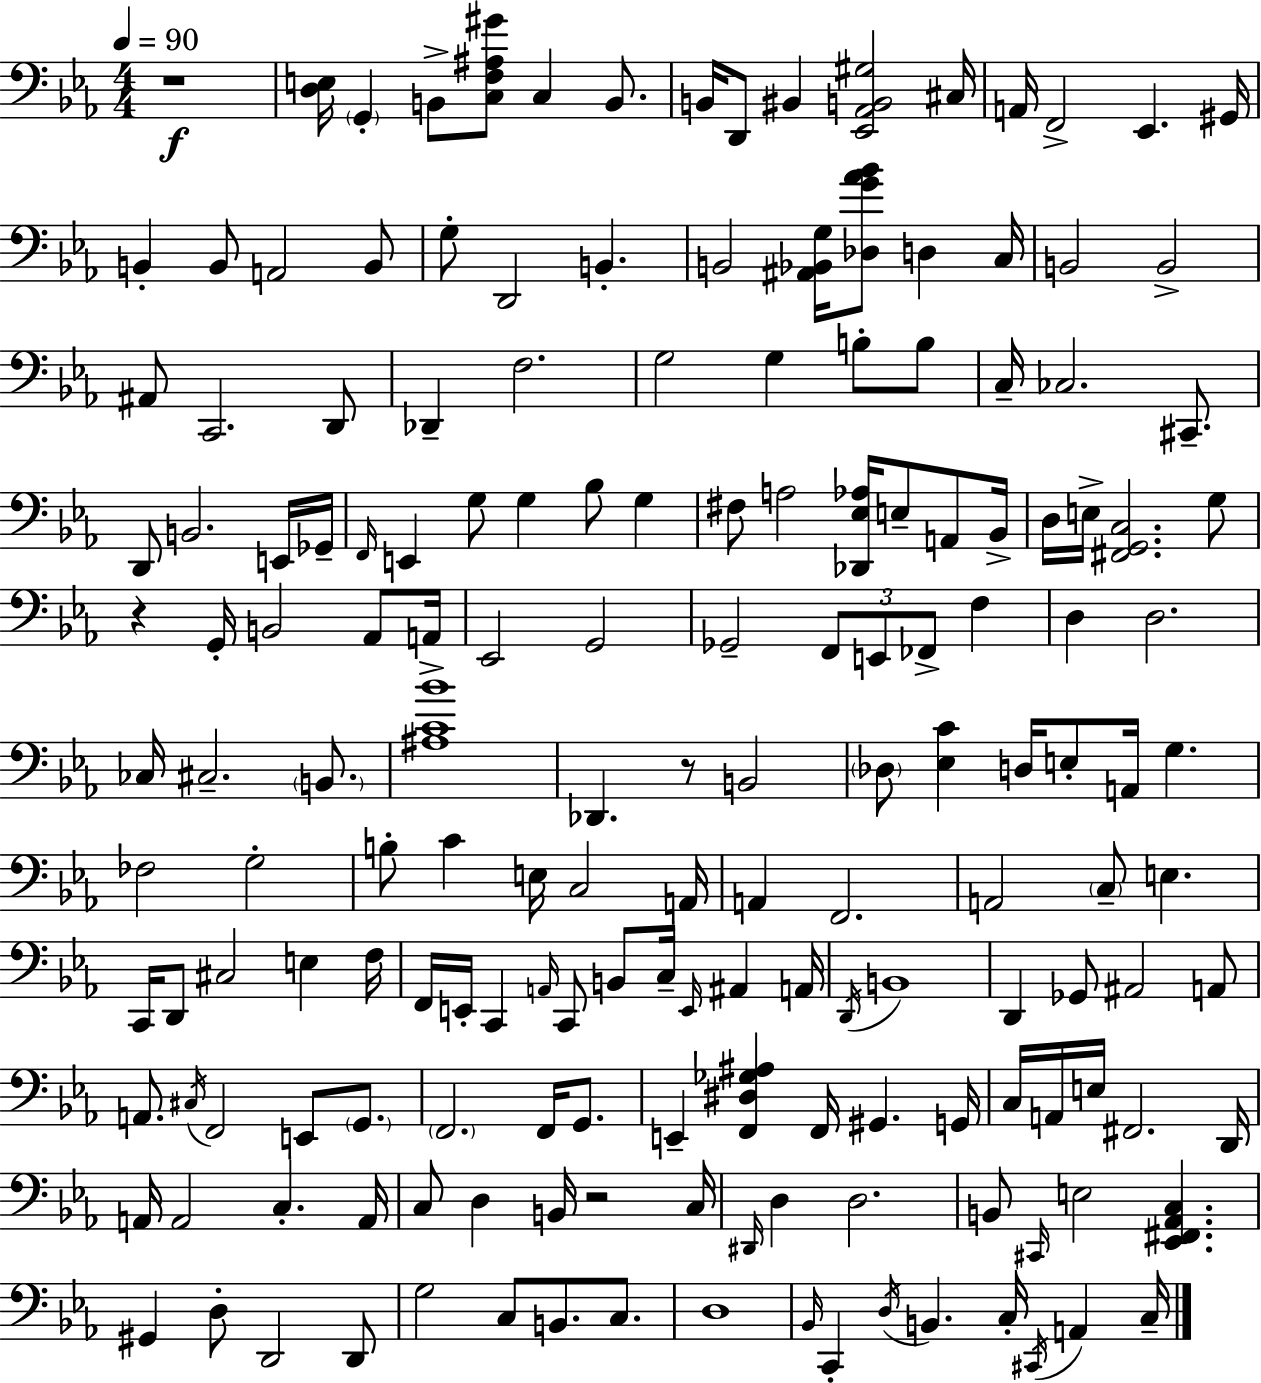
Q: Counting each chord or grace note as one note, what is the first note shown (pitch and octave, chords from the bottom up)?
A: [D3,E3]